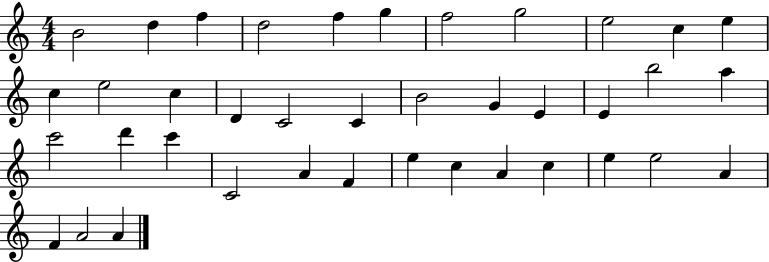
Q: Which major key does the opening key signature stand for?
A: C major